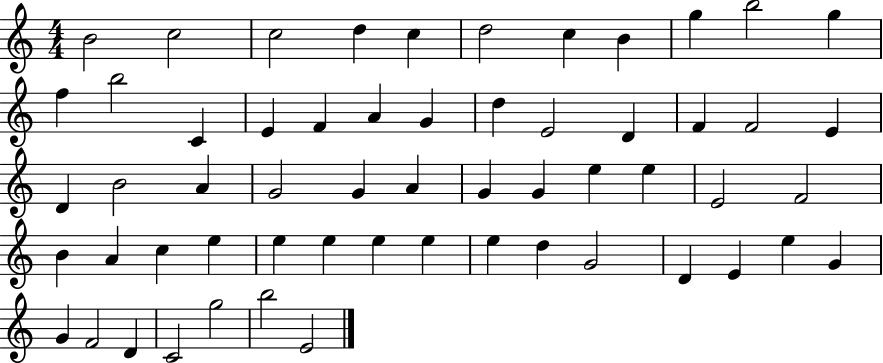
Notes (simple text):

B4/h C5/h C5/h D5/q C5/q D5/h C5/q B4/q G5/q B5/h G5/q F5/q B5/h C4/q E4/q F4/q A4/q G4/q D5/q E4/h D4/q F4/q F4/h E4/q D4/q B4/h A4/q G4/h G4/q A4/q G4/q G4/q E5/q E5/q E4/h F4/h B4/q A4/q C5/q E5/q E5/q E5/q E5/q E5/q E5/q D5/q G4/h D4/q E4/q E5/q G4/q G4/q F4/h D4/q C4/h G5/h B5/h E4/h